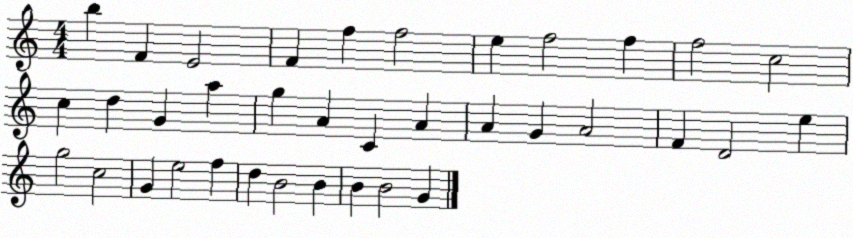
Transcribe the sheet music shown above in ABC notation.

X:1
T:
M:4/4
L:1/8
K:C
b2 F2 E4 | F2 f2 f4 | e2 f4 f2 | f4 c4 |
c2 d2 G2 a2 | g2 A2 C2 A2 | A2 G2 A4 | F2 D4 e2 |
g4 c4 | G2 e4 f2 | d2 B4 B2 | B2 B4 G2 |]